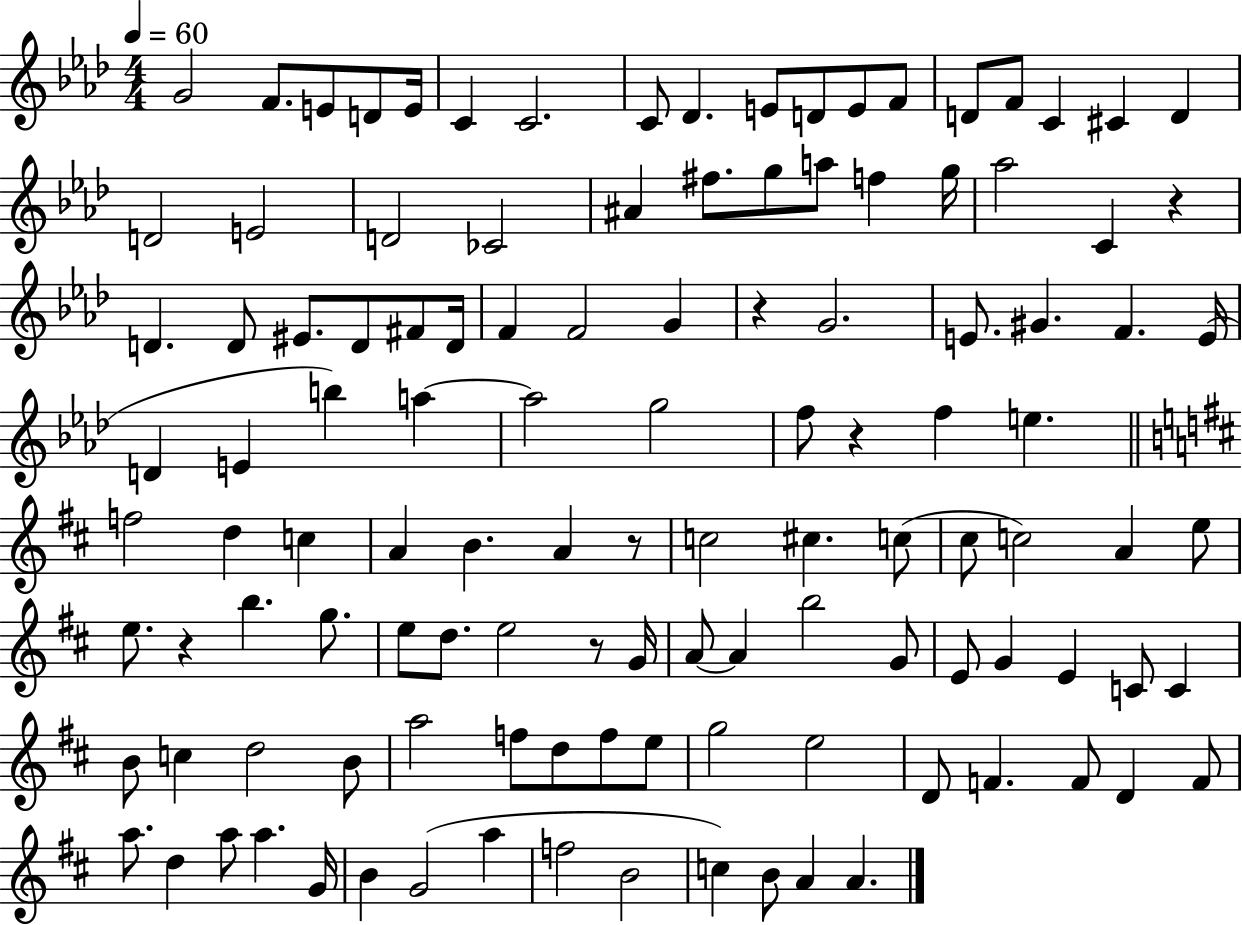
G4/h F4/e. E4/e D4/e E4/s C4/q C4/h. C4/e Db4/q. E4/e D4/e E4/e F4/e D4/e F4/e C4/q C#4/q D4/q D4/h E4/h D4/h Cb4/h A#4/q F#5/e. G5/e A5/e F5/q G5/s Ab5/h C4/q R/q D4/q. D4/e E#4/e. D4/e F#4/e D4/s F4/q F4/h G4/q R/q G4/h. E4/e. G#4/q. F4/q. E4/s D4/q E4/q B5/q A5/q A5/h G5/h F5/e R/q F5/q E5/q. F5/h D5/q C5/q A4/q B4/q. A4/q R/e C5/h C#5/q. C5/e C#5/e C5/h A4/q E5/e E5/e. R/q B5/q. G5/e. E5/e D5/e. E5/h R/e G4/s A4/e A4/q B5/h G4/e E4/e G4/q E4/q C4/e C4/q B4/e C5/q D5/h B4/e A5/h F5/e D5/e F5/e E5/e G5/h E5/h D4/e F4/q. F4/e D4/q F4/e A5/e. D5/q A5/e A5/q. G4/s B4/q G4/h A5/q F5/h B4/h C5/q B4/e A4/q A4/q.